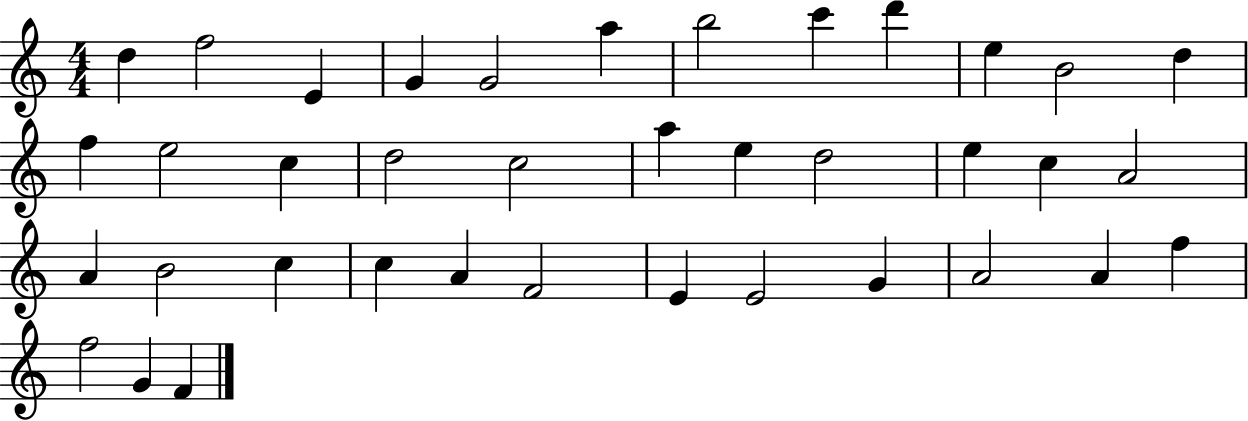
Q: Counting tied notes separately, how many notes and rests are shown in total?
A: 38